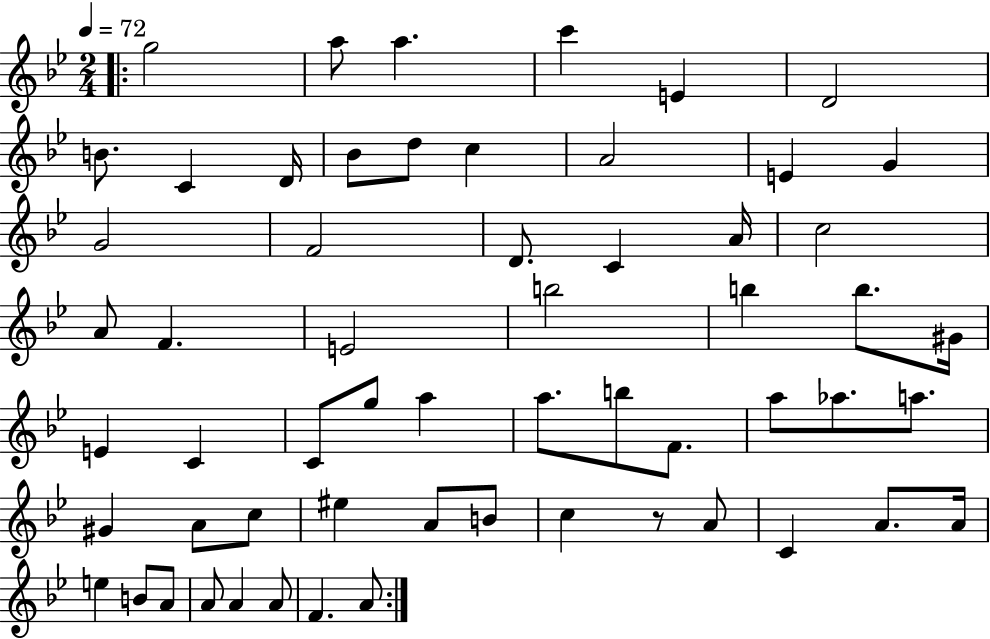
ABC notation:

X:1
T:
M:2/4
L:1/8
Q:1/4=72
K:Bb
|: g4 | a a3 | c'2 =E2 | D4 |
=B3/2 C2 D/2 | B d c2 | A4 | =E2 G2 |
G4 | F4 | D3/2 C2 A/2 | c4 |
A F3 | =E4 | =b4 | =b2 =b3/2 ^G/2 |
=E2 C2 | C g a2 | a3/2 =b F3/2 | a _a3/2 =a3/2 |
^G2 A c | ^e2 A =B | c2 z A | C2 A3/2 A/2 |
=e2 =B A | A A2 A | F3 A :|